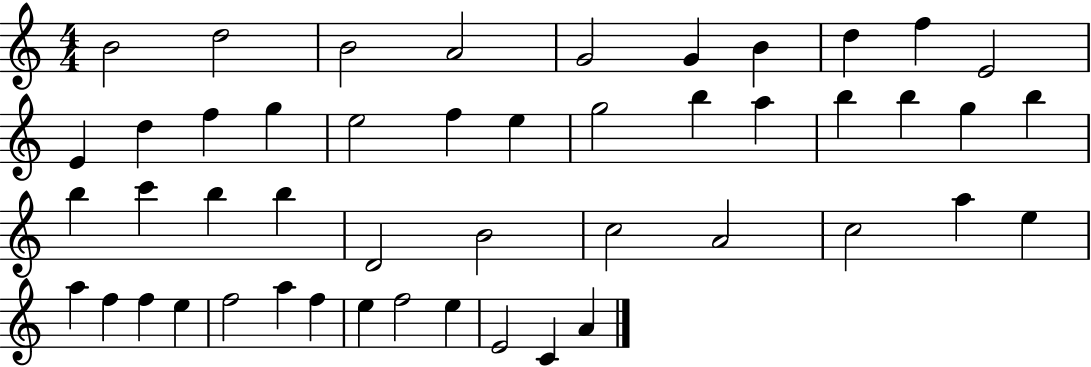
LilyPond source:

{
  \clef treble
  \numericTimeSignature
  \time 4/4
  \key c \major
  b'2 d''2 | b'2 a'2 | g'2 g'4 b'4 | d''4 f''4 e'2 | \break e'4 d''4 f''4 g''4 | e''2 f''4 e''4 | g''2 b''4 a''4 | b''4 b''4 g''4 b''4 | \break b''4 c'''4 b''4 b''4 | d'2 b'2 | c''2 a'2 | c''2 a''4 e''4 | \break a''4 f''4 f''4 e''4 | f''2 a''4 f''4 | e''4 f''2 e''4 | e'2 c'4 a'4 | \break \bar "|."
}